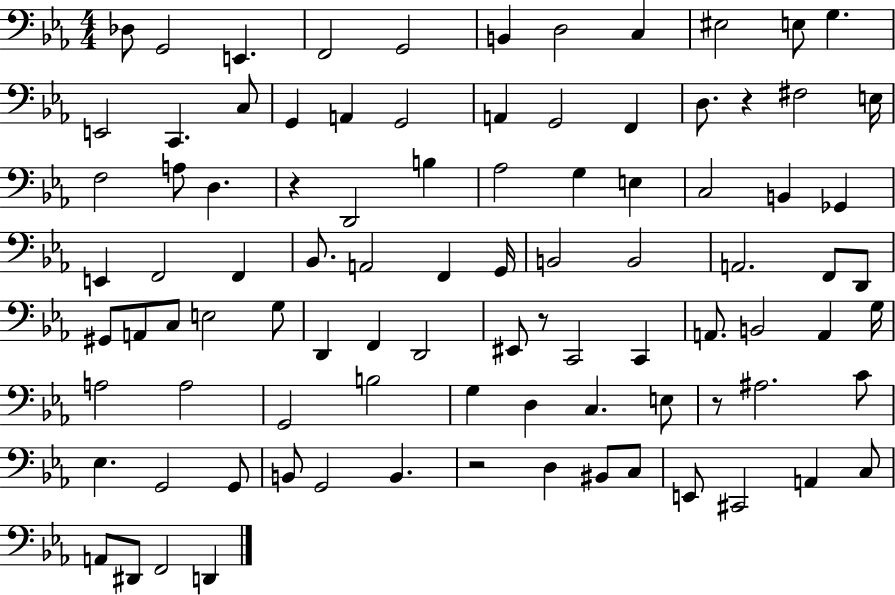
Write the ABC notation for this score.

X:1
T:
M:4/4
L:1/8
K:Eb clef=bass
_D, G,,4 =E,,3 | F,,4 G,,4 | =B,,2 D,4 C,2 | ^E,4 =E, G,3 |
=E,,4 C,,3 C, | G,,2 =A,,2 G,,4 | =A,,2 G,,4 F,,2 | D,3/2 z2 ^F,4 =E,/2 |
F,4 =A, D,3 | z2 D,,4 =B,2 | A,4 G,2 =E,2 | C,4 =B,,2 _G,,2 |
=E,,2 F,,4 F,,2 | B,,3/2 =A,,4 F,,2 G,,/2 | =B,,4 =B,,4 | =A,,6 F,, D,, |
^G,, =A,, C, =E,4 =G, | D,,2 F,,2 D,,4 | ^E,, z C,,4 C,,2 | =A,,3/2 =B,,4 =A,,2 G,/2 |
=A,4 =A,4 | G,,4 =B,4 | G,2 D,2 C,3 =E, | z ^A,6 C |
E,3 G,,4 G,, | =B,, G,,4 =B,,3 | z4 D,2 ^B,, C, | =E,, ^C,,4 =A,,2 =C, |
=A,, ^D,, F,,4 =D,,2 |]